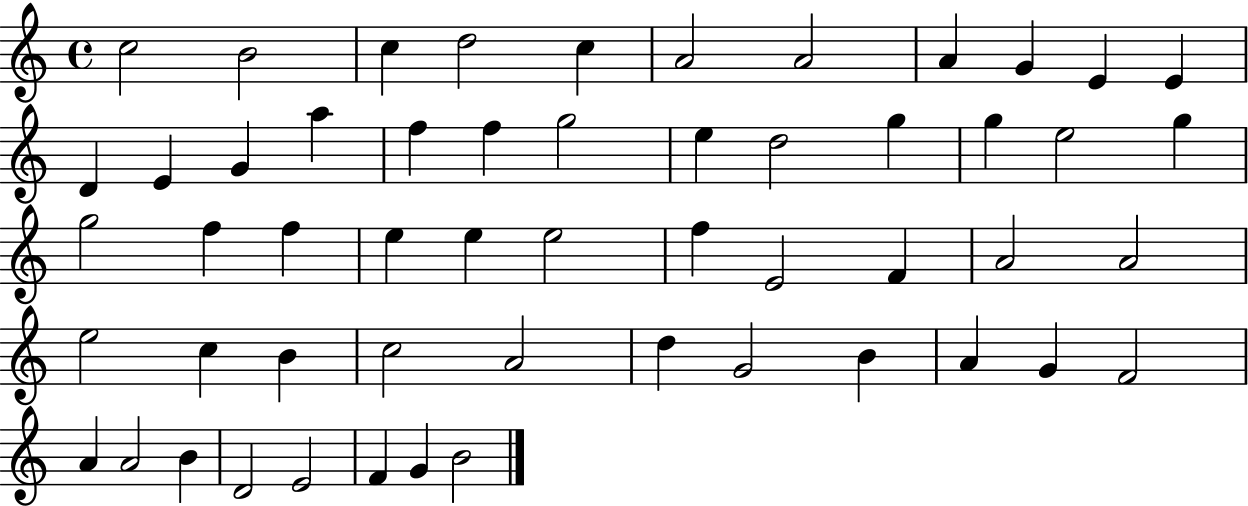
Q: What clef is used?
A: treble